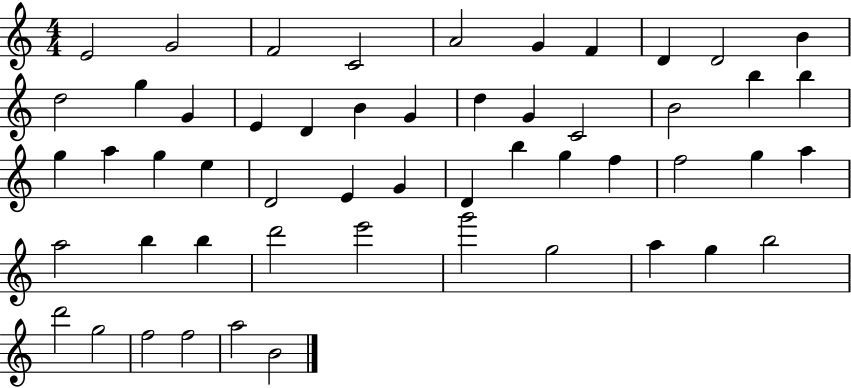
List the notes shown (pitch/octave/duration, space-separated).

E4/h G4/h F4/h C4/h A4/h G4/q F4/q D4/q D4/h B4/q D5/h G5/q G4/q E4/q D4/q B4/q G4/q D5/q G4/q C4/h B4/h B5/q B5/q G5/q A5/q G5/q E5/q D4/h E4/q G4/q D4/q B5/q G5/q F5/q F5/h G5/q A5/q A5/h B5/q B5/q D6/h E6/h G6/h G5/h A5/q G5/q B5/h D6/h G5/h F5/h F5/h A5/h B4/h